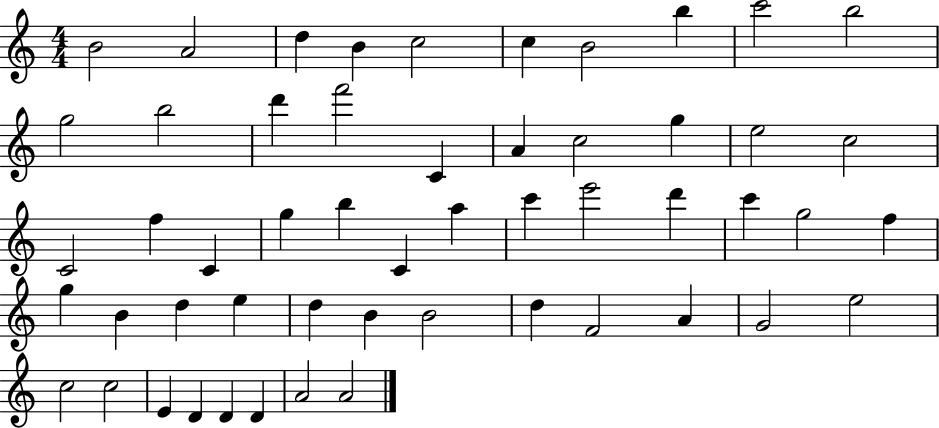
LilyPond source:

{
  \clef treble
  \numericTimeSignature
  \time 4/4
  \key c \major
  b'2 a'2 | d''4 b'4 c''2 | c''4 b'2 b''4 | c'''2 b''2 | \break g''2 b''2 | d'''4 f'''2 c'4 | a'4 c''2 g''4 | e''2 c''2 | \break c'2 f''4 c'4 | g''4 b''4 c'4 a''4 | c'''4 e'''2 d'''4 | c'''4 g''2 f''4 | \break g''4 b'4 d''4 e''4 | d''4 b'4 b'2 | d''4 f'2 a'4 | g'2 e''2 | \break c''2 c''2 | e'4 d'4 d'4 d'4 | a'2 a'2 | \bar "|."
}